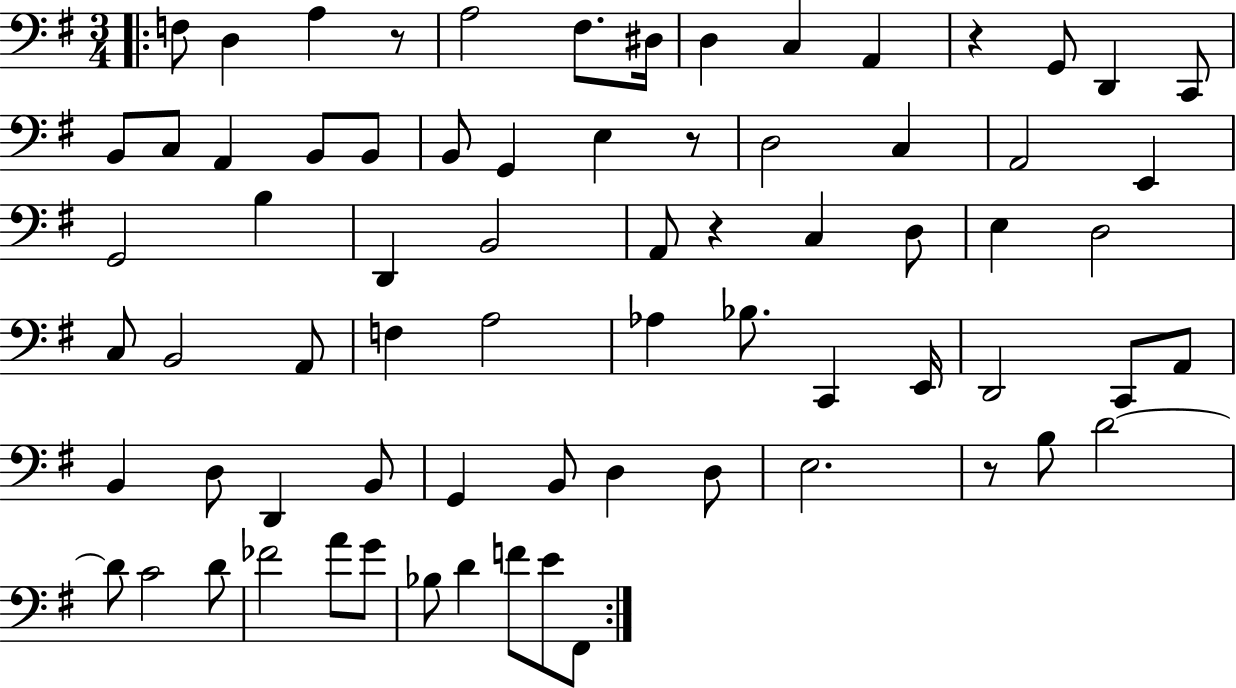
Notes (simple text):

F3/e D3/q A3/q R/e A3/h F#3/e. D#3/s D3/q C3/q A2/q R/q G2/e D2/q C2/e B2/e C3/e A2/q B2/e B2/e B2/e G2/q E3/q R/e D3/h C3/q A2/h E2/q G2/h B3/q D2/q B2/h A2/e R/q C3/q D3/e E3/q D3/h C3/e B2/h A2/e F3/q A3/h Ab3/q Bb3/e. C2/q E2/s D2/h C2/e A2/e B2/q D3/e D2/q B2/e G2/q B2/e D3/q D3/e E3/h. R/e B3/e D4/h D4/e C4/h D4/e Fb4/h A4/e G4/e Bb3/e D4/q F4/e E4/e F#2/e